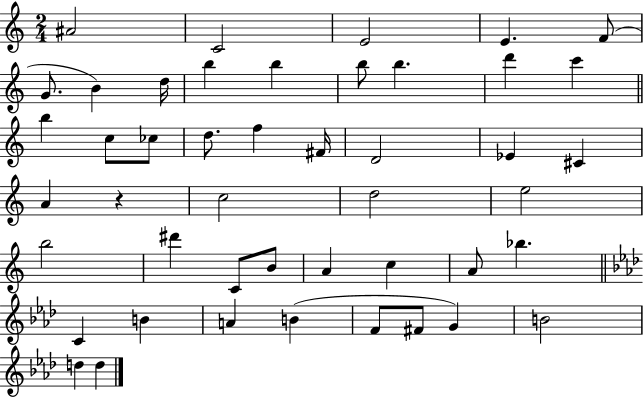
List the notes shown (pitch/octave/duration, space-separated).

A#4/h C4/h E4/h E4/q. F4/e G4/e. B4/q D5/s B5/q B5/q B5/e B5/q. D6/q C6/q B5/q C5/e Cb5/e D5/e. F5/q F#4/s D4/h Eb4/q C#4/q A4/q R/q C5/h D5/h E5/h B5/h D#6/q C4/e B4/e A4/q C5/q A4/e Bb5/q. C4/q B4/q A4/q B4/q F4/e F#4/e G4/q B4/h D5/q D5/q